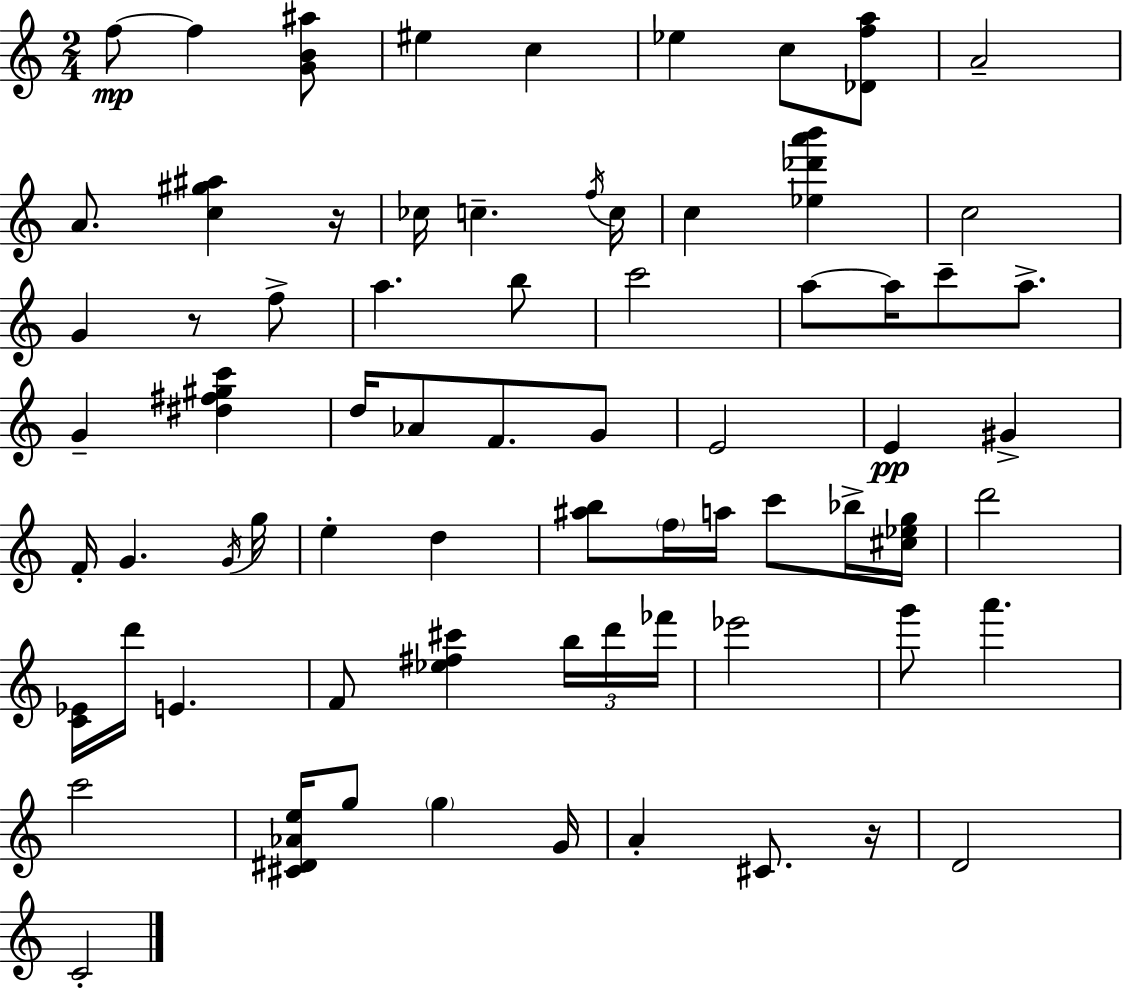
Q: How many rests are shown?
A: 3